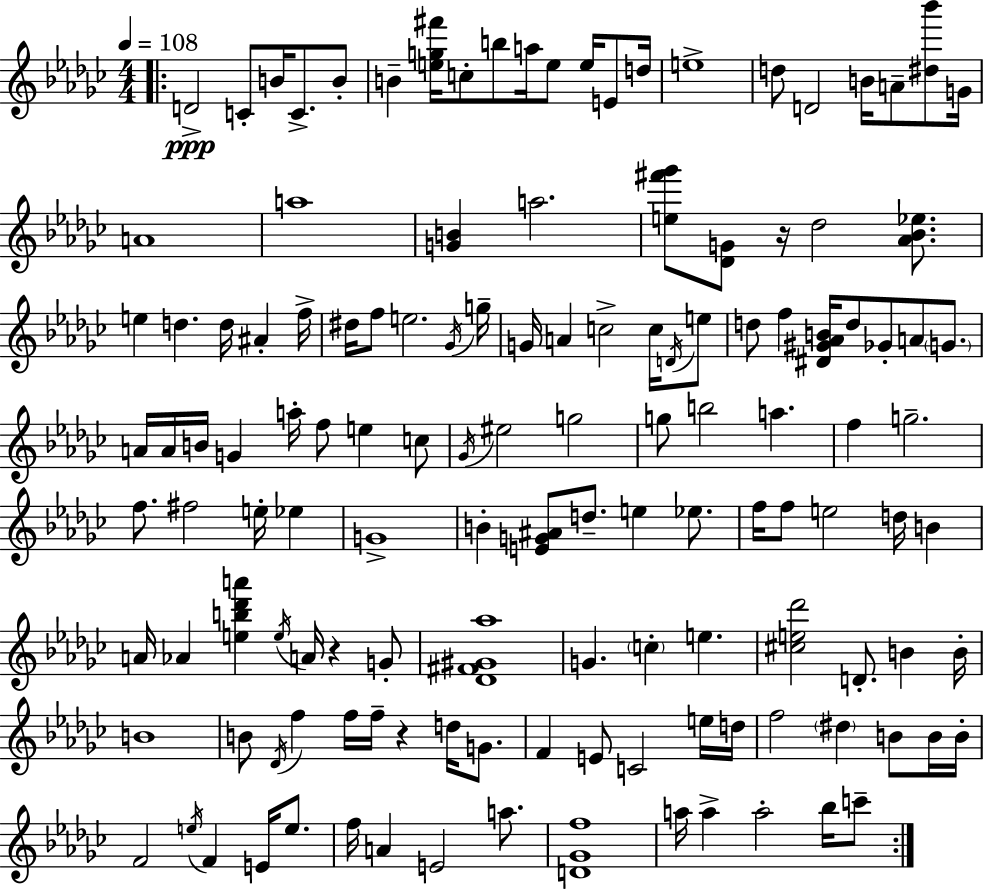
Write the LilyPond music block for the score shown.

{
  \clef treble
  \numericTimeSignature
  \time 4/4
  \key ees \minor
  \tempo 4 = 108
  \repeat volta 2 { \bar ".|:" d'2->\ppp c'8-. b'16 c'8.-> b'8-. | b'4-- <e'' g'' fis'''>16 c''8-. b''8 a''16 e''8 e''16 e'8 d''16 | e''1-> | d''8 d'2 b'16 a'8-- <dis'' bes'''>8 g'16 | \break a'1 | a''1 | <g' b'>4 a''2. | <e'' fis''' ges'''>8 <des' g'>8 r16 des''2 <aes' bes' ees''>8. | \break e''4 d''4. d''16 ais'4-. f''16-> | dis''16 f''8 e''2. \acciaccatura { ges'16 } g''16-- | g'16 a'4 c''2-> c''16 \acciaccatura { d'16 } e''8 | d''8 f''4 <dis' gis' aes' b'>16 d''8 ges'8-. a'8 \parenthesize g'8. | \break a'16 a'16 b'16 g'4 a''16-. f''8 e''4 c''8 | \acciaccatura { ges'16 } eis''2 g''2 | g''8 b''2 a''4. | f''4 g''2.-- | \break f''8. fis''2 e''16-. ees''4 | g'1-> | b'4-. <e' g' ais'>8 d''8.-- e''4 ees''8. | f''16 f''8 e''2 d''16 b'4 | \break a'16 aes'4 <e'' b'' des''' a'''>4 \acciaccatura { e''16 } a'16 r4 g'8-. | <des' fis' gis' aes''>1 | g'4. \parenthesize c''4-. e''4. | <cis'' e'' des'''>2 d'8.-. b'4 b'16-. | \break b'1 | b'8 \acciaccatura { des'16 } f''4 f''16 f''16-- r4 d''16 g'8. | f'4 e'8 c'2 e''16 d''16 | f''2 \parenthesize dis''4 b'8 b'16 b'16-. | \break f'2 \acciaccatura { e''16 } f'4 e'16 e''8. | f''16 a'4 e'2 a''8. | <d' ges' f''>1 | a''16 a''4-> a''2-. bes''16 c'''8-- | \break }
}